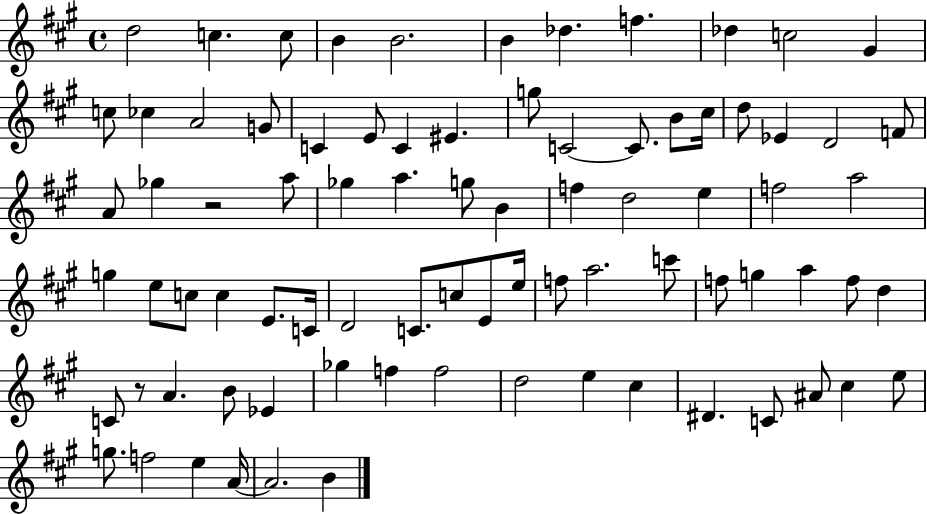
D5/h C5/q. C5/e B4/q B4/h. B4/q Db5/q. F5/q. Db5/q C5/h G#4/q C5/e Cb5/q A4/h G4/e C4/q E4/e C4/q E#4/q. G5/e C4/h C4/e. B4/e C#5/s D5/e Eb4/q D4/h F4/e A4/e Gb5/q R/h A5/e Gb5/q A5/q. G5/e B4/q F5/q D5/h E5/q F5/h A5/h G5/q E5/e C5/e C5/q E4/e. C4/s D4/h C4/e. C5/e E4/e E5/s F5/e A5/h. C6/e F5/e G5/q A5/q F5/e D5/q C4/e R/e A4/q. B4/e Eb4/q Gb5/q F5/q F5/h D5/h E5/q C#5/q D#4/q. C4/e A#4/e C#5/q E5/e G5/e. F5/h E5/q A4/s A4/h. B4/q